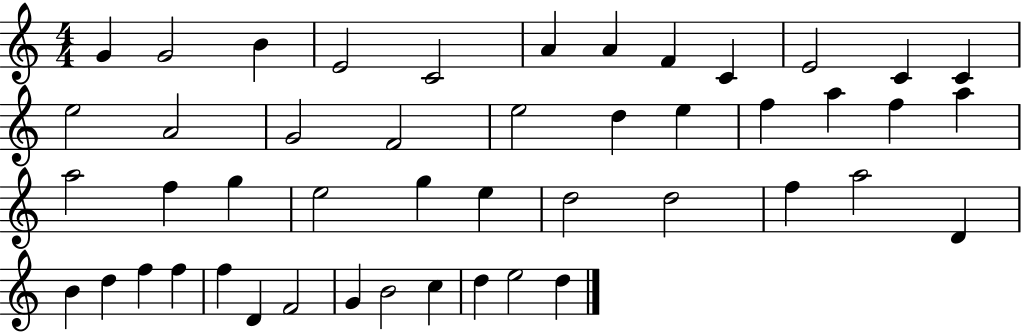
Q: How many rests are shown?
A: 0